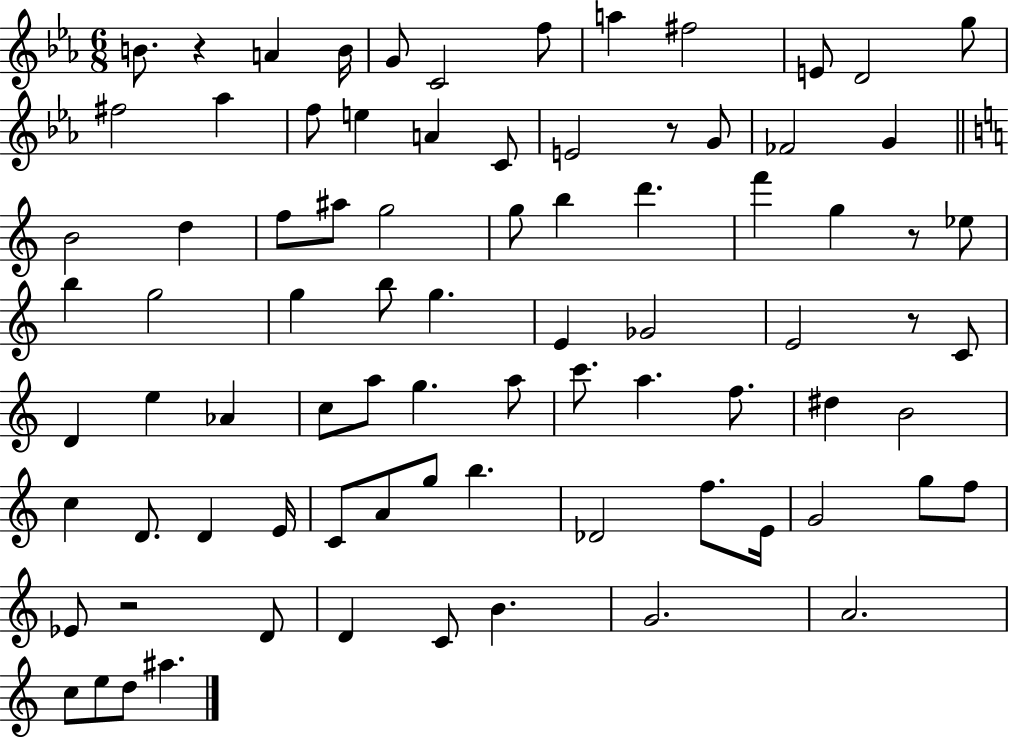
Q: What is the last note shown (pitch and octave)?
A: A#5